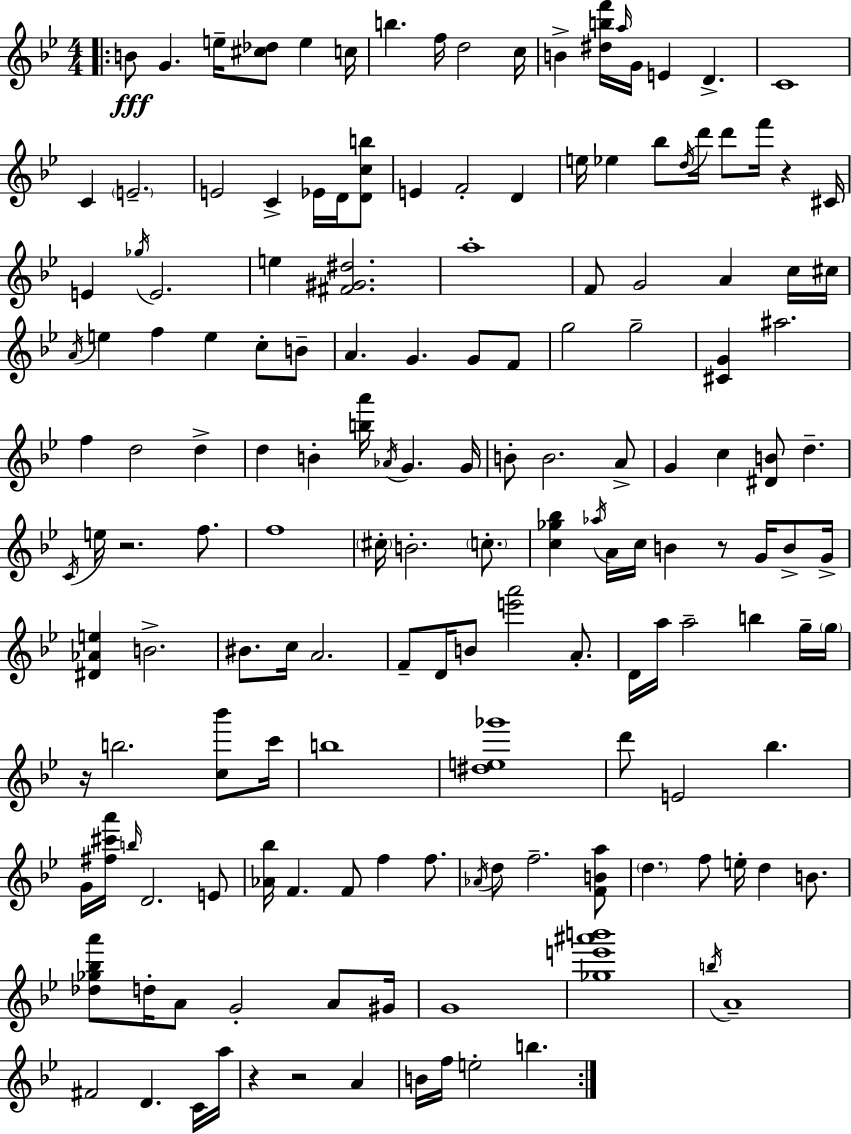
B4/e G4/q. E5/s [C#5,Db5]/e E5/q C5/s B5/q. F5/s D5/h C5/s B4/q [D#5,B5,F6]/s {A5/s} G4/s E4/q D4/q. C4/w C4/q E4/h. E4/h C4/q Eb4/s D4/s [D4,C5,B5]/e E4/q F4/h D4/q E5/s Eb5/q Bb5/e {D5/s} D6/s D6/e F6/s R/q C#4/s E4/q {Gb5/s} E4/h. E5/q [F#4,G#4,D#5]/h. A5/w F4/e G4/h A4/q C5/s C#5/s {A4/s} E5/q F5/q E5/q C5/e B4/e A4/q. G4/q. G4/e F4/e G5/h G5/h [C#4,G4]/q A#5/h. F5/q D5/h D5/q D5/q B4/q [B5,A6]/s {Ab4/s} G4/q. G4/s B4/e B4/h. A4/e G4/q C5/q [D#4,B4]/e D5/q. {C4/s} E5/s R/h. F5/e. F5/w C#5/s B4/h. C5/e. [C5,Gb5,Bb5]/q {Ab5/s} A4/s C5/s B4/q R/e G4/s B4/e G4/s [D#4,Ab4,E5]/q B4/h. B#4/e. C5/s A4/h. F4/e D4/s B4/e [E6,A6]/h A4/e. D4/s A5/s A5/h B5/q G5/s G5/s R/s B5/h. [C5,Bb6]/e C6/s B5/w [D#5,E5,Gb6]/w D6/e E4/h Bb5/q. G4/s [F#5,C#6,A6]/s {B5/s} D4/h. E4/e [Ab4,Bb5]/s F4/q. F4/e F5/q F5/e. {Ab4/s} D5/e F5/h. [F4,B4,A5]/e D5/q. F5/e E5/s D5/q B4/e. [Db5,Gb5,Bb5,A6]/e D5/s A4/e G4/h A4/e G#4/s G4/w [Gb5,E6,A#6,B6]/w {B5/s} A4/w F#4/h D4/q. C4/s A5/s R/q R/h A4/q B4/s F5/s E5/h B5/q.